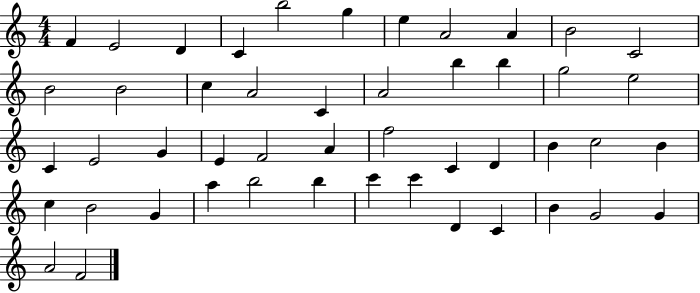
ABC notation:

X:1
T:
M:4/4
L:1/8
K:C
F2 E4 D2 | C2 b4 g2 | e2 A4 A2 | B4 C4 |
B4 B4 | c2 A4 C2 | A4 b2 b2 | g4 e4 |
C2 E4 G2 | E2 F4 A2 | f4 C2 D2 | B2 c4 B2 |
c2 B4 G2 | a2 b4 b2 | c'2 c'2 D2 C2 | B2 G4 G2 |
A4 F4 |]